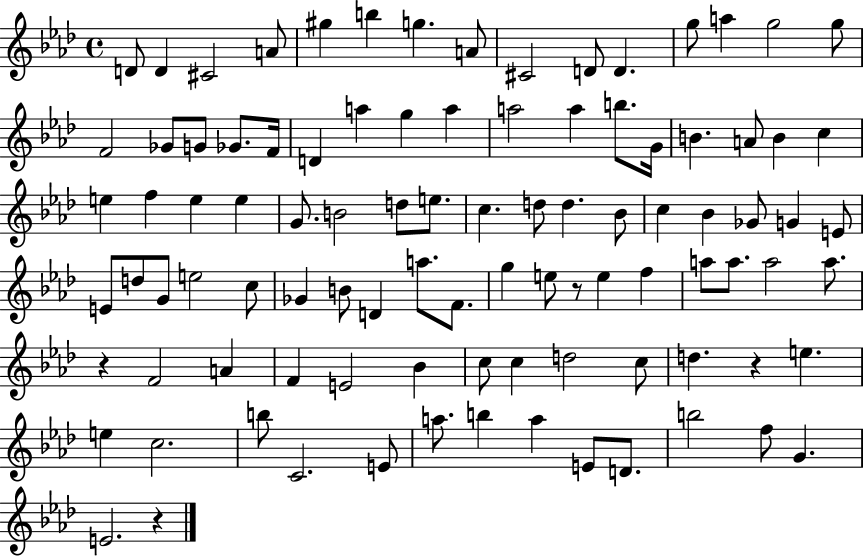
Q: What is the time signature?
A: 4/4